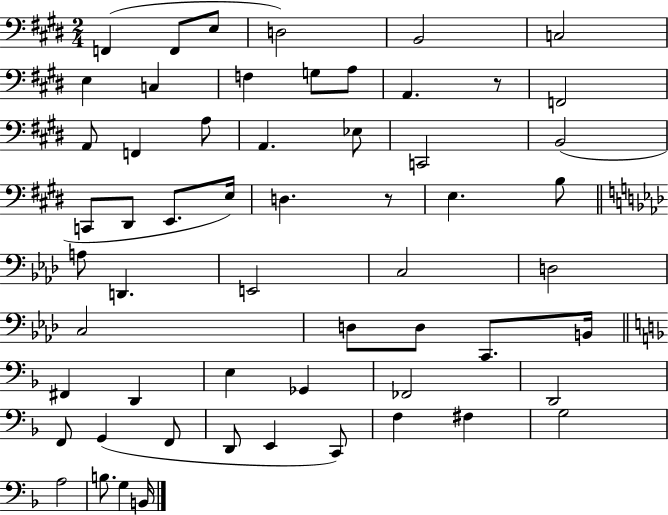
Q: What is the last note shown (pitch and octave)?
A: B2